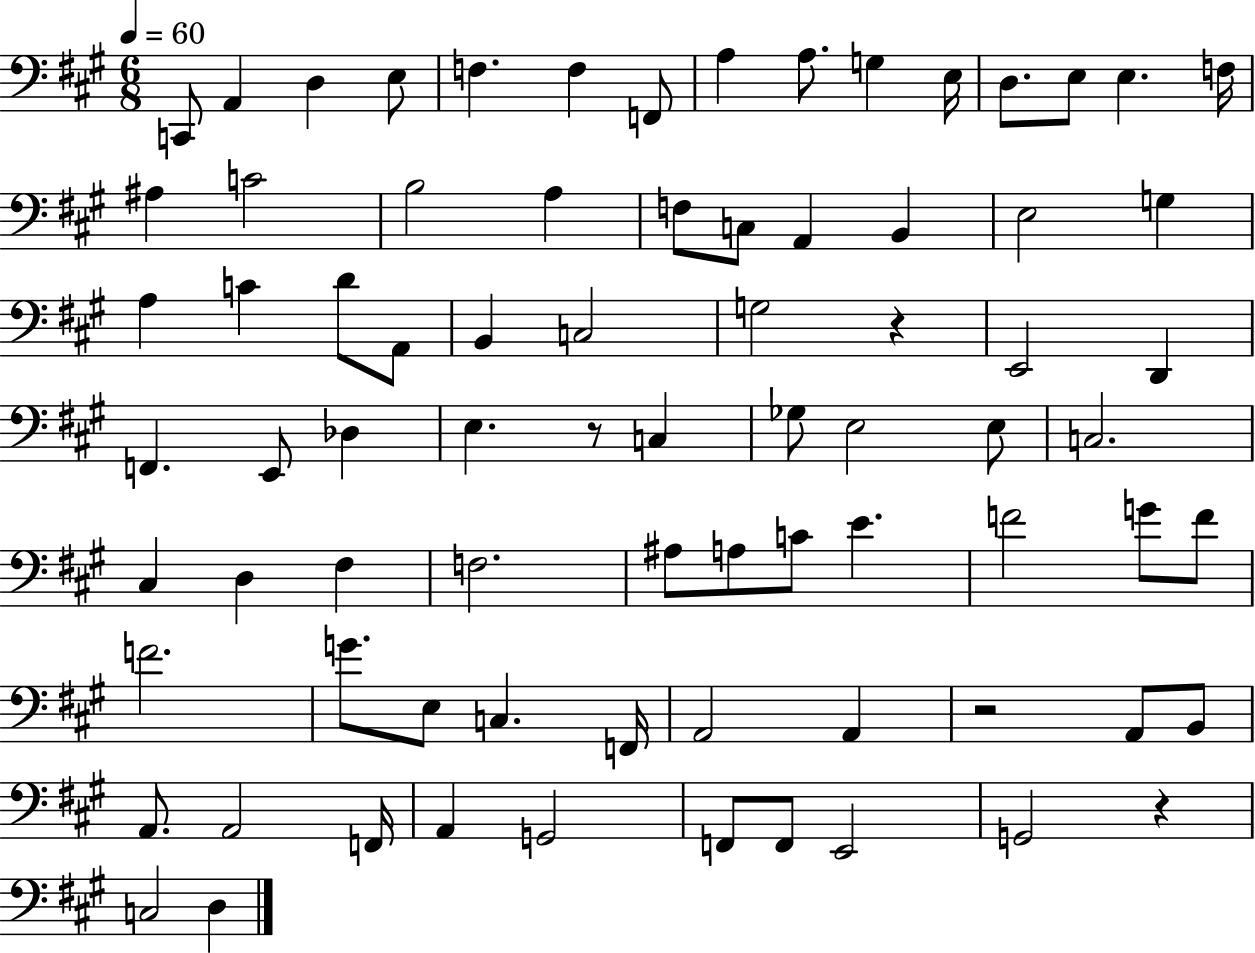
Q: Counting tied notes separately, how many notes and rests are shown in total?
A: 78